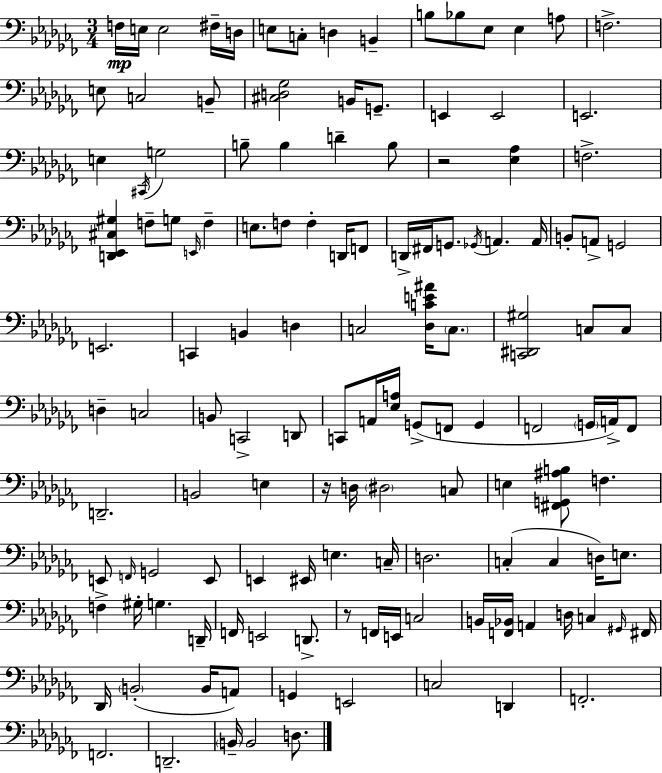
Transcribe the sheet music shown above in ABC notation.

X:1
T:
M:3/4
L:1/8
K:Abm clef=bass
!mp!=F,/2 =E,/2 =E,4 !tenuto!^F,/2 =D,/2 | =E, .=C, =D,2 !tenuto!=B,,2 | =B, _B, E, E,2 =A, | !accent!=F,6 |
=E, =C,4 !tenuto!=B,, | [^C,=D,G,]4 =B,,/2 !tenuto!=G,,3/2 | =E,,2 =E,,4 | =E,,6 |
=E,2 {/^C,,/2} =G,4 | !tenuto!=B, =B,2 !tenuto!=D2 =B, | z4 [E,A,]2 | !accent!=F,6 |
[=D,,E,,^C,^G,]2 !tenuto!=F, =G, {=E,,/2} !tenuto!=F,2 | =E,3/2 =F, .=F,2 =D,,/2 =F,, | !accent!=D,,/2 ^F,,/2 =G,,3/2 {/_G,,/2} =A,,3 =A,,/2 | .=B,, !accent!=A,, =G,,4 |
=E,,6 | =C,,2 =B,,2 =D,2 | =C,4 [D,=C=E^A]/2 =C,3/2 | [=C,,^D,,^G,]4 =C, =C, |
!tenuto!=D,2 =C,4 | =B,, !accent!=C,,4 =D,, | =C,, =A,,/2 [E,=A,]/2 (!accent!=G,, =F,, =G,,2 | =F,,4 =G,,/2 !accent!=A,,/2) =F,, |
!tenuto!=D,,6 | =B,,4 =E,2 | z/2 =D,/2 ^D,4 =C, | =E,2 [^F,,=G,,^A,=B,] =F,3 |
=E,, {=F,,/2} =G,,4 =E,, | =E,,2 ^E,,/2 =E,3 !tenuto!=C,/2 | =D,6 | (.=C,2 =C,2 =D,/2) =E,3/2 |
!accent!=F,2 .^G,/2 =G,3 !tenuto!=D,,/2 | =F,,/2 =E,,4 !accent!=D,,3/2 | z =F,,/2 =E,,/2 =C,4 | =B,,/2 [=F,,_B,,]/2 =A,,2 =D,/2 =C,2 {^G,,/2} ^F,,/2 |
D,,/2 (.=B,,4 =B,,/2 =A,,) | =G,,2 =E,,4 | =C,4 =D,,2 | .=F,,6 |
=F,,6 | !tenuto!=D,,6 | !tenuto!=B,,/2 =B,,4 =D,3/2 |]